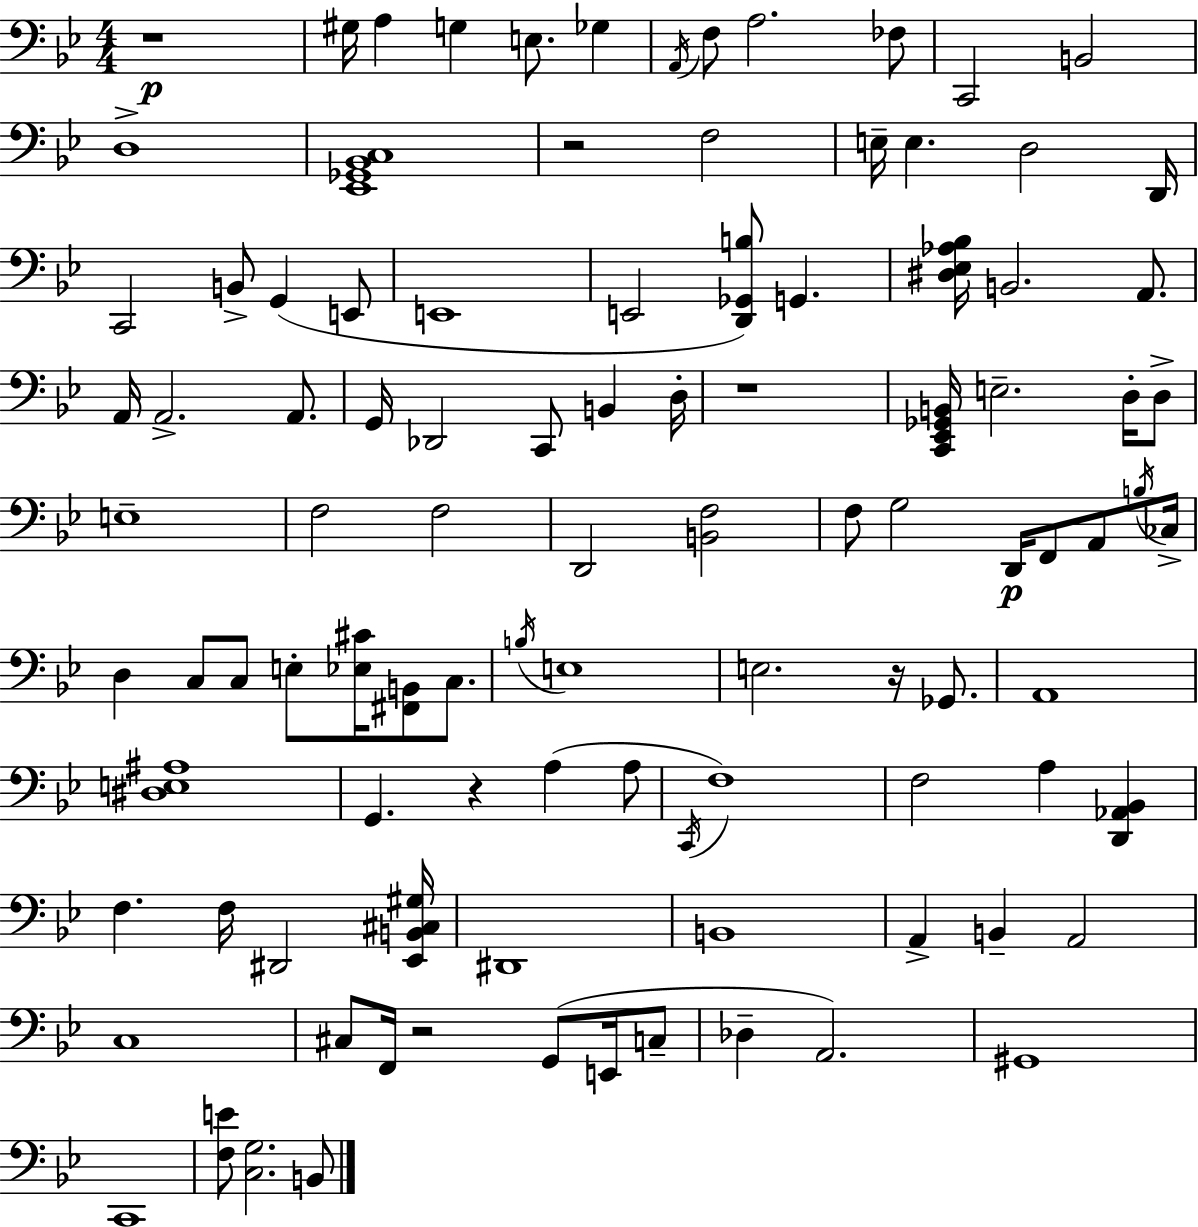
X:1
T:
M:4/4
L:1/8
K:Bb clef=bass
!p!z8 | ^G,/2 A,2 =G,2 =E,3/2 _G,2 | {/A,,/2} F, A,6 _F, | C,,4 =B,,4 |
!accent!D,8 | [E,,_G,,B,,C,]8 | z4 F,4 | !tenuto!=E,/2 =E,3 D,4 D,,/2 |
C,,4 !accent!=B,, (G,,2 =E,, | =E,,8 | =E,,4 [D,,_G,,=B,]) =G,,3 | [^D,E,_A,B,]/2 =B,,6 =A,,3/2 |
A,,/2 !accent!A,,6 A,,3/2 | G,,/2 _D,,4 C,, =B,,2 .=D,/2 | z8 | [C,,E,,_G,,=B,,]/2 !tenuto!=E,6 .D,/2 !accent!D, |
!tenuto!=E,8 | F,4 F,4 | D,,4 [=B,,F,]4 | F, G,4 !p!D,,/2 F,, A,, {/=B,/2} !accent!_C,/2 |
D,2 C, C, .=E, [_E,^C]/2 [^F,,=B,,] =C,3/2 | {/=B,/2} =E,8 | =E,6 z/2 _G,,3/2 | A,,8 |
[^D,=E,^A,]8 | G,,3 z2 (A,2 A, | {/C,,/2} F,8) | F,4 A,2 [D,,_A,,B,,]2 |
F,3 F,/2 ^D,,4 [E,,=B,,^C,^G,]/2 | ^D,,8 | =B,,8 | !accent!A,,2 !tenuto!=B,,2 A,,4 |
C,8 | ^C, F,,/2 z4 (G,, =E,,/2 !tenuto!=C, | !tenuto!_D,2 A,,6) | ^G,,8 |
C,,8 | [F,=E] [C,G,]6 =B,, |]